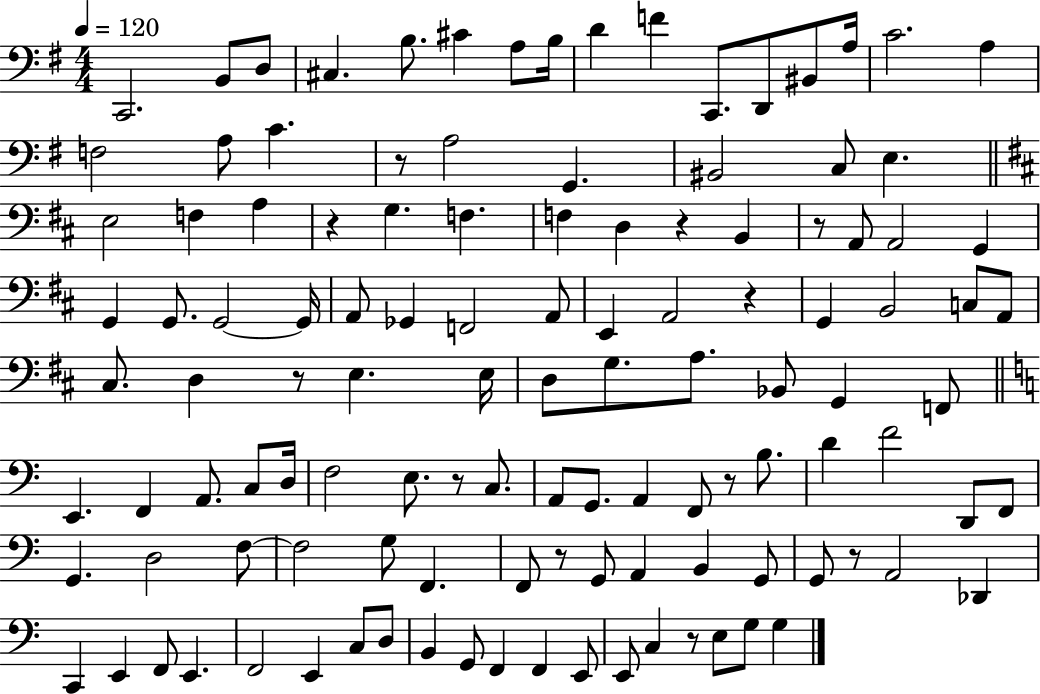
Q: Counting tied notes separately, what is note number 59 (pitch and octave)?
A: F2